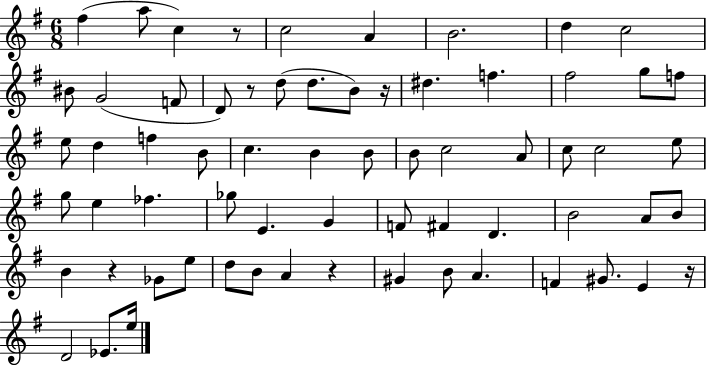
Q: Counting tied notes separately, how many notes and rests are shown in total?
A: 66